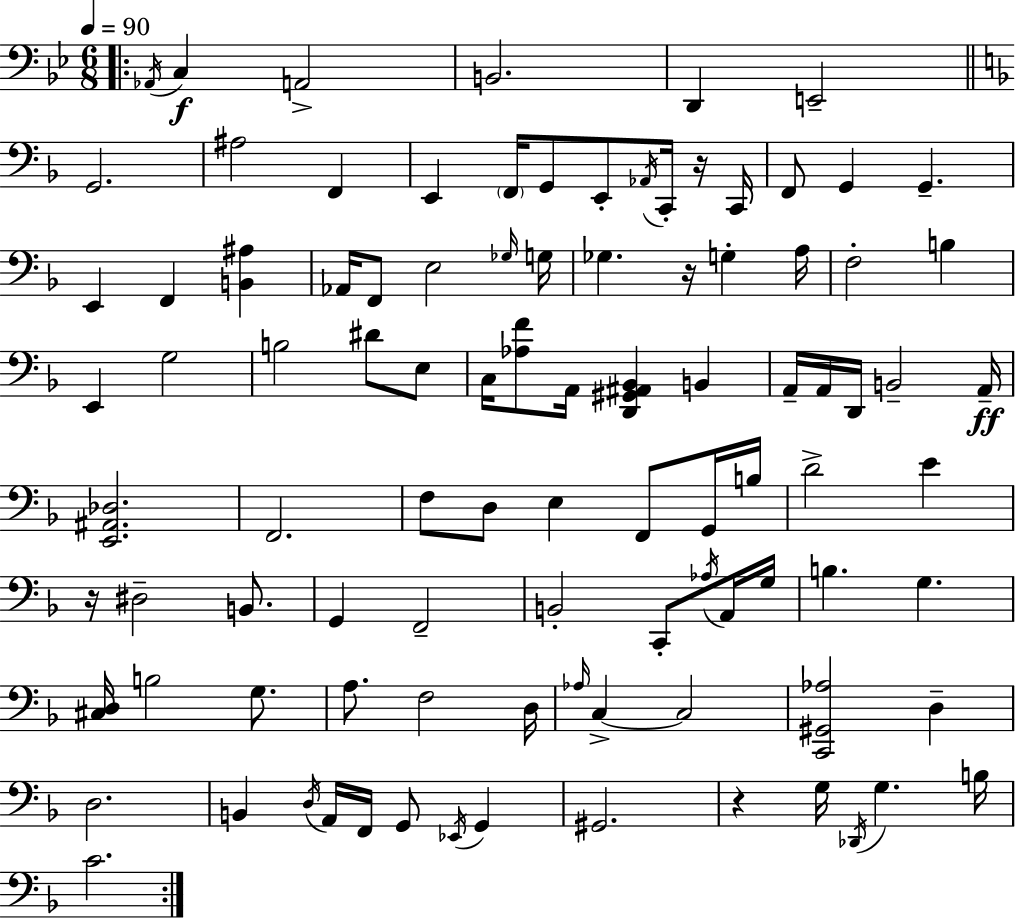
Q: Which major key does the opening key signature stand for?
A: Bb major